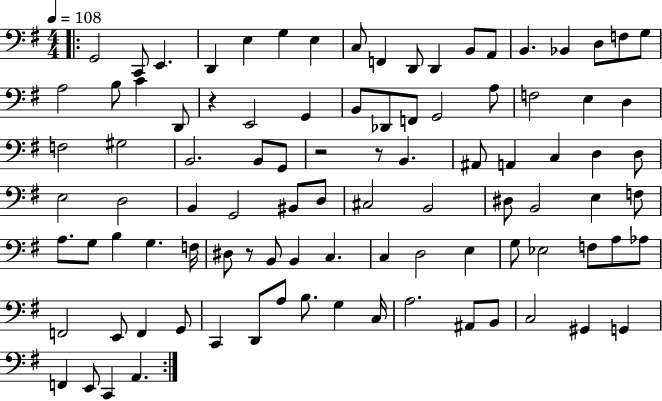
G2/h C2/e E2/q. D2/q E3/q G3/q E3/q C3/e F2/q D2/e D2/q B2/e A2/e B2/q. Bb2/q D3/e F3/e G3/e A3/h B3/e C4/q D2/e R/q E2/h G2/q B2/e Db2/e F2/e G2/h A3/e F3/h E3/q D3/q F3/h G#3/h B2/h. B2/e G2/e R/h R/e B2/q. A#2/e A2/q C3/q D3/q D3/e E3/h D3/h B2/q G2/h B#2/e D3/e C#3/h B2/h D#3/e B2/h E3/q F3/e A3/e. G3/e B3/q G3/q. F3/s D#3/e R/e B2/e B2/q C3/q. C3/q D3/h E3/q G3/e Eb3/h F3/e A3/e Ab3/e F2/h E2/e F2/q G2/e C2/q D2/e A3/e B3/e. G3/q C3/s A3/h. A#2/e B2/e C3/h G#2/q G2/q F2/q E2/e C2/q A2/q.